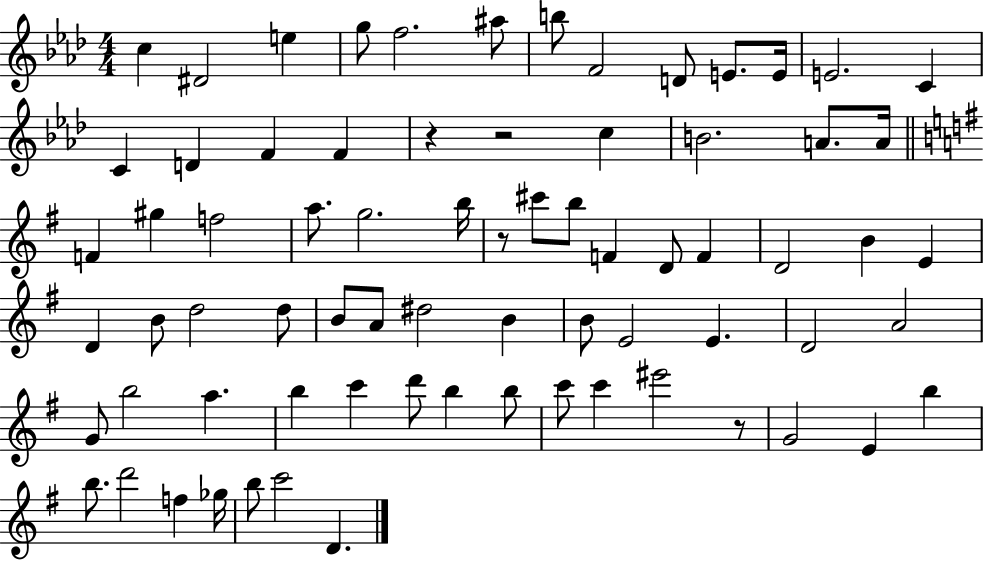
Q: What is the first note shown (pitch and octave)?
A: C5